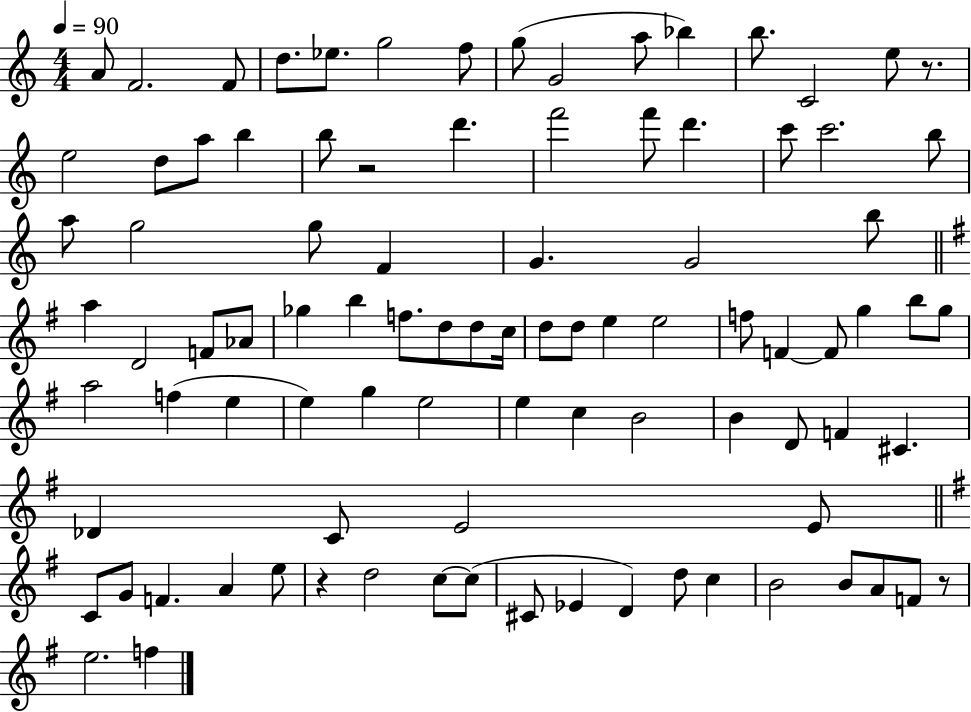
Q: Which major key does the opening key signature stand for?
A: C major